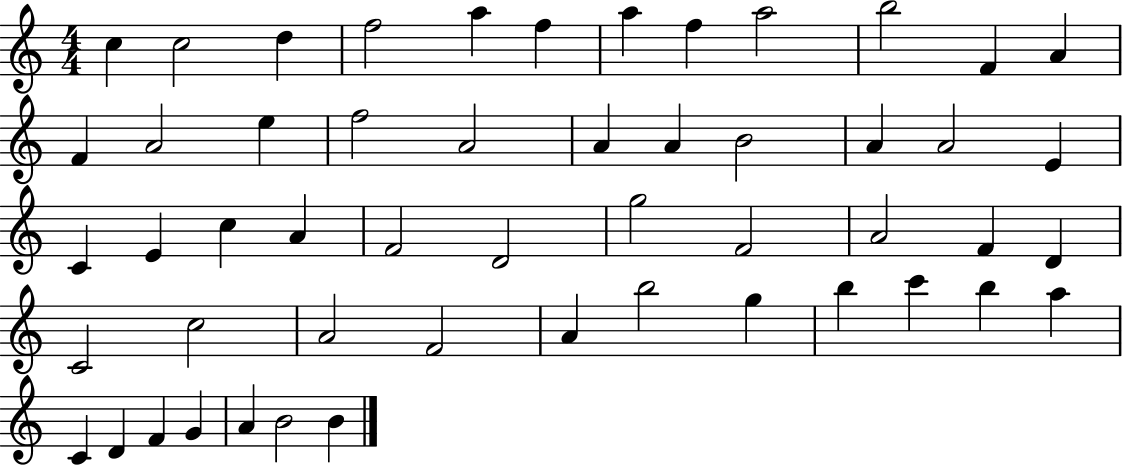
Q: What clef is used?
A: treble